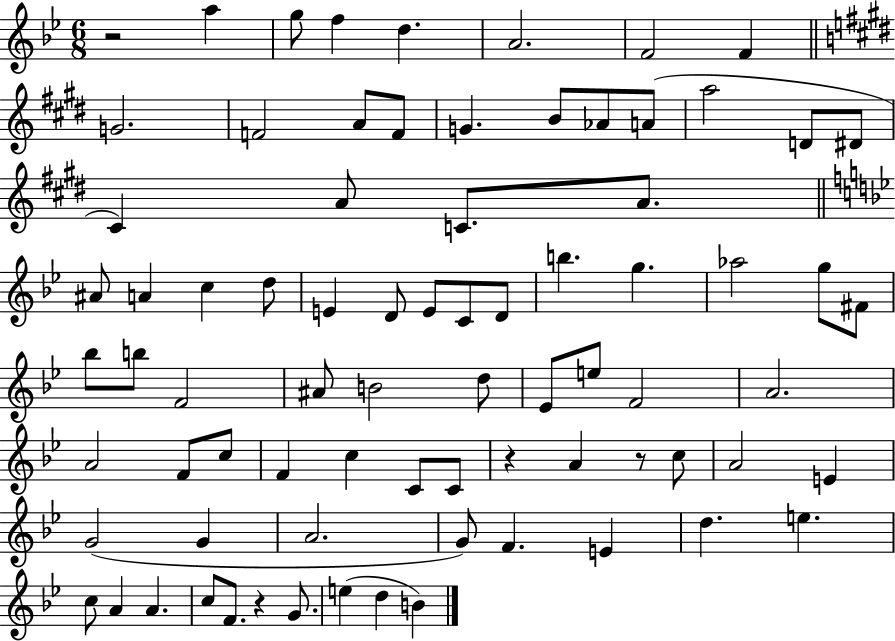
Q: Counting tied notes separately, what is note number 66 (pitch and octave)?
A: C5